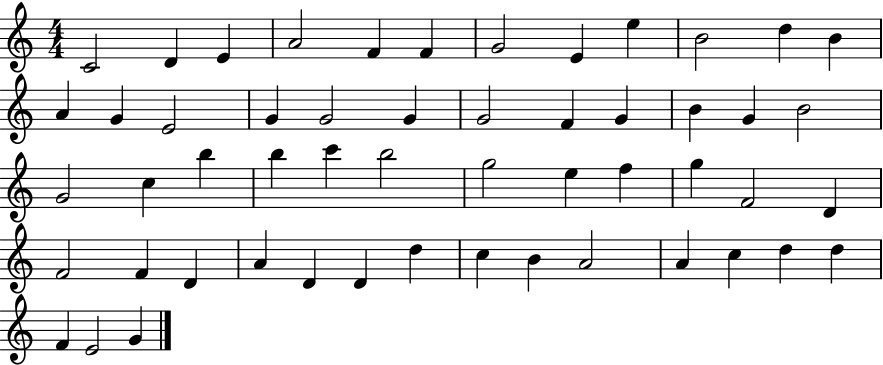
X:1
T:
M:4/4
L:1/8
K:C
C4 D2 E2 | A4 F2 F2 | G4 E2 e2 | B4 d2 B2 |
A2 G2 E4 | G2 G4 G2 | G4 F2 G2 | B2 G2 B4 |
G4 c2 b2 | b2 c'2 b4 | g4 e2 f2 | g2 F4 D2 |
F4 F2 D2 | A2 D2 D2 d2 | c2 B2 A4 | A2 c2 d2 d2 |
F2 E4 G2 |]